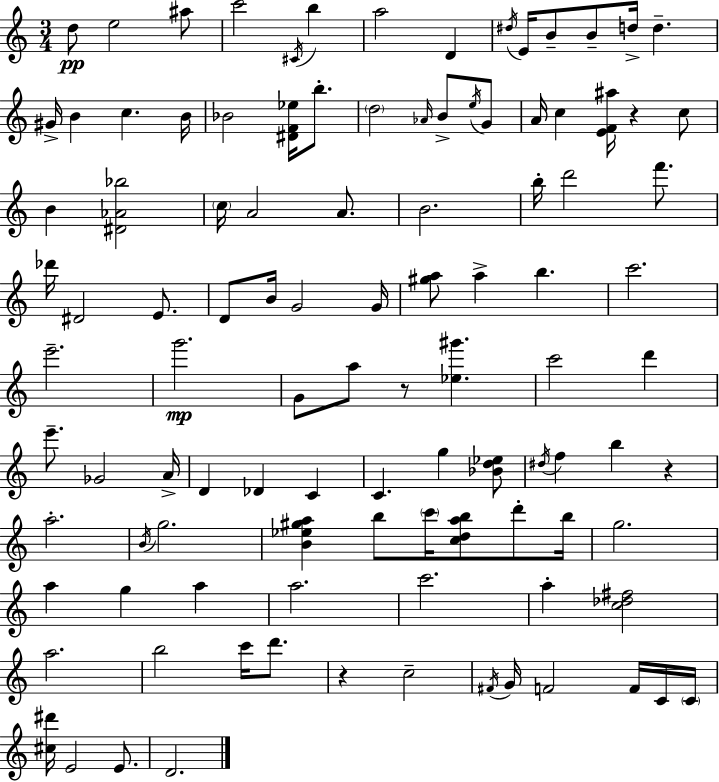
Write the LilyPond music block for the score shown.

{
  \clef treble
  \numericTimeSignature
  \time 3/4
  \key a \minor
  d''8\pp e''2 ais''8 | c'''2 \acciaccatura { cis'16 } b''4 | a''2 d'4 | \acciaccatura { dis''16 } e'16 b'8-- b'8-- d''16-> d''4.-- | \break gis'16-> b'4 c''4. b'16 | bes'2 <dis' f' ees''>16 b''8.-. | \parenthesize d''2 \grace { aes'16 } b'8-> \acciaccatura { e''16 } g'8 | a'16 c''4 <e' f' ais''>16 r4 c''8 | \break b'4 <dis' aes' bes''>2 | \parenthesize c''16 a'2 a'8. | b'2. | b''16-. d'''2 f'''8. | \break des'''16 dis'2 e'8. | d'8 b'16 g'2 g'16 | <gis'' a''>8 a''4-> b''4. | c'''2. | \break e'''2.-- | g'''2.\mp | g'8 a''8 r8 <ees'' gis'''>4. | c'''2 d'''4 | \break e'''8.-- ges'2 a'16-> | d'4 des'4 c'4 | c'4. g''4 <bes' d'' ees''>8 | \acciaccatura { dis''16 } f''4 b''4 r4 | \break a''2.-. | \acciaccatura { b'16 } g''2. | <b' ees'' gis'' a''>4 b''8 \parenthesize c'''16 <c'' d'' a'' b''>8 d'''8-. b''16 | g''2. | \break a''4 g''4 a''4 | a''2. | c'''2. | a''4-. <c'' des'' fis''>2 | \break a''2. | b''2 c'''16 d'''8. | r4 c''2-- | \acciaccatura { fis'16 } g'16 f'2 f'16 c'16 \parenthesize c'16 | \break <cis'' dis'''>16 e'2 e'8. | d'2. | \bar "|."
}